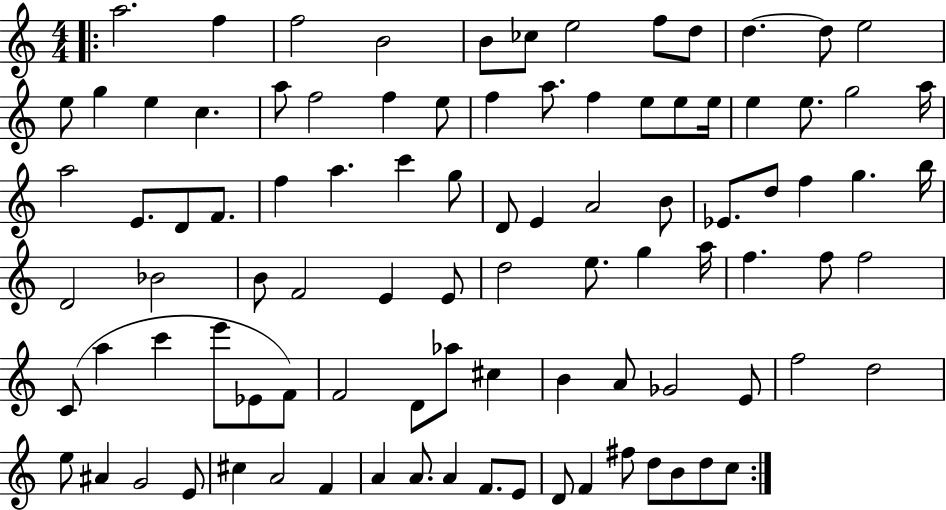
{
  \clef treble
  \numericTimeSignature
  \time 4/4
  \key c \major
  \repeat volta 2 { \bar ".|:" a''2. f''4 | f''2 b'2 | b'8 ces''8 e''2 f''8 d''8 | d''4.~ d''8 e''2 | \break e''8 g''4 e''4 c''4. | a''8 f''2 f''4 e''8 | f''4 a''8. f''4 e''8 e''8 e''16 | e''4 e''8. g''2 a''16 | \break a''2 e'8. d'8 f'8. | f''4 a''4. c'''4 g''8 | d'8 e'4 a'2 b'8 | ees'8. d''8 f''4 g''4. b''16 | \break d'2 bes'2 | b'8 f'2 e'4 e'8 | d''2 e''8. g''4 a''16 | f''4. f''8 f''2 | \break c'8( a''4 c'''4 e'''8 ees'8 f'8) | f'2 d'8 aes''8 cis''4 | b'4 a'8 ges'2 e'8 | f''2 d''2 | \break e''8 ais'4 g'2 e'8 | cis''4 a'2 f'4 | a'4 a'8. a'4 f'8. e'8 | d'8 f'4 fis''8 d''8 b'8 d''8 c''8 | \break }
}